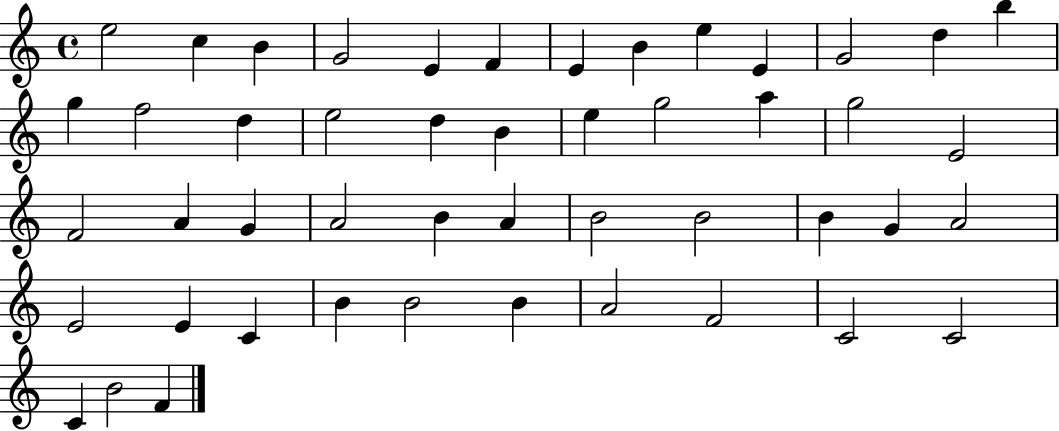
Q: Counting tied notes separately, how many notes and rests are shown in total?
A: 48